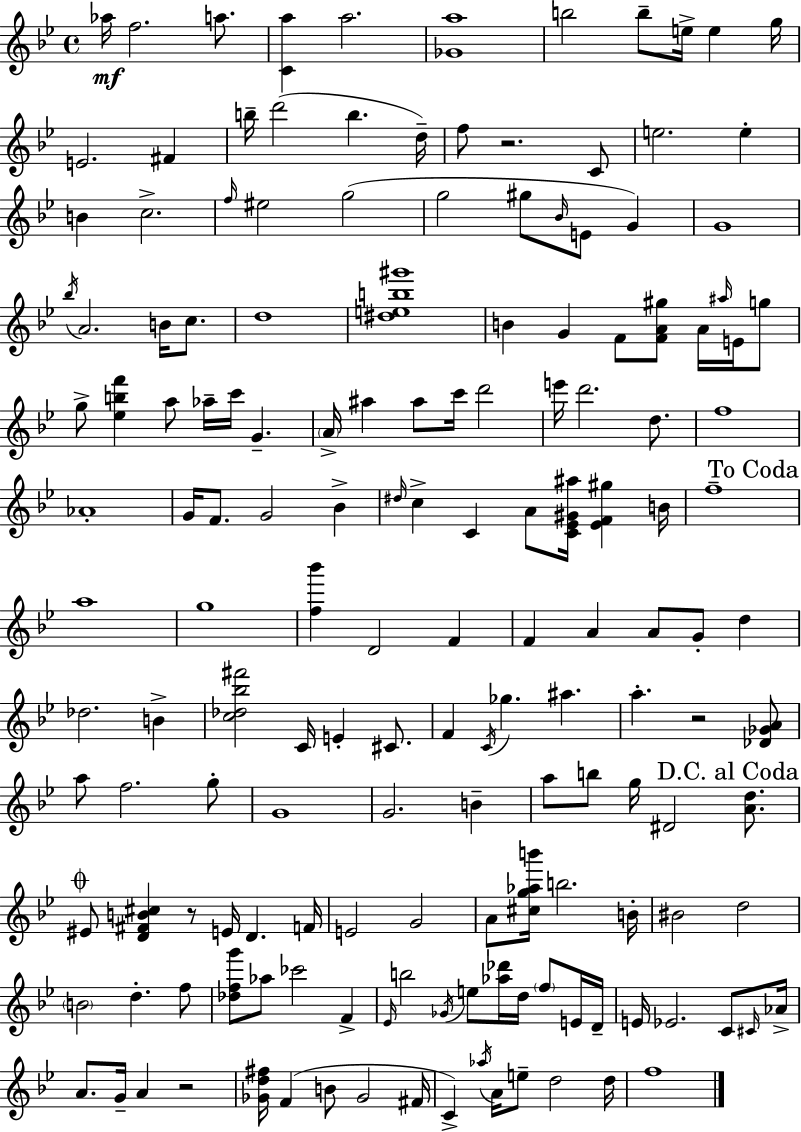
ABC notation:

X:1
T:
M:C
L:1/8
K:Gm
!mf!_a/2 f6 =a3/2 | [Ca]2 a6 | [_Ga]8 | =b4 !tenuto!=b !accent!=e/2 =e2 g/2 |
=E6 ^F2 | !tenuto!=b/2 (d'4 =b3 !tenuto!d/2) | f z6 C | =e6 .=e2 |
=B2 !accent!c6 | {f/2} ^e4 (g4 | g4 ^g {B/2} =E =G2) | G8 |
{/b/2} A6 =B/2 c3/2 | d8 | [^d=e=b^g']8 | =B2 G2 F [FA^g] A/2 {^a/2} =E/2 =g |
!accent!g [e=bf']2 a !tenuto!_a/2 c'/2 !tenuto!G3 | !accent!A/2 ^a2 ^a c'/2 d'4 | =e'/2 d'6 d3/2 | f8 |
._A8 | G/2 F3/2 G4 !accent!B2 | {^d/2} !accent!c2 C2 A [CE^G^a]/2 [EF^g]2 =B/2 | !tenuto!f8 "^To Coda"|
a8 | g8 | [fb']2 D4 F2 | F2 A2 A .G d2 |
_d6 !accent!=B2 | [c_db^f']4 C/2 .=E2 ^C3/2 | F2 {/C/2} _g3 ^a3 | .a3 z4 [_D_GA] |
a f6 .g | G8 | G6 !tenuto!=B2 | a =b g/2 ^D4 [A=d]3/2 "^D.C. al Coda"|
!coda!^E [D^F=B^c]2 z =E/2 D3 =F/2 | =E4 G4 | A [^cg_a=b']/2 =b6 .=B/2 | ^B4 d4 |
=B4 .d3 f | [_dfg'] _a _c'4 !accent!F2 | {E/2} =b4 {/_G/2} =e [_a_d']/2 =d/2 f =E/2 !tenuto!=D/2 | =E/2 _E6 C {^C/2} !accent!_A/2 |
A3/2 !tenuto!G/2 A2 z4 | [_Gd^f]/2 (=F2 =B _G4 ^F/2 | !accent!C2) {/_a/2} =A/2 !tenuto!=e d4 d/2 | f8 |]